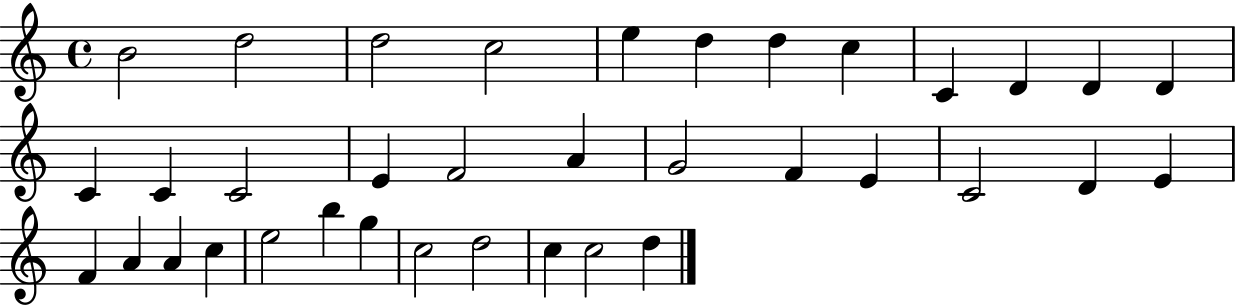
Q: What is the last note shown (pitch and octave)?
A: D5